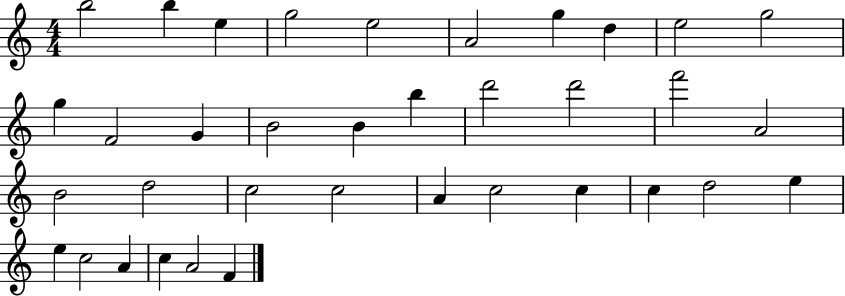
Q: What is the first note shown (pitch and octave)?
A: B5